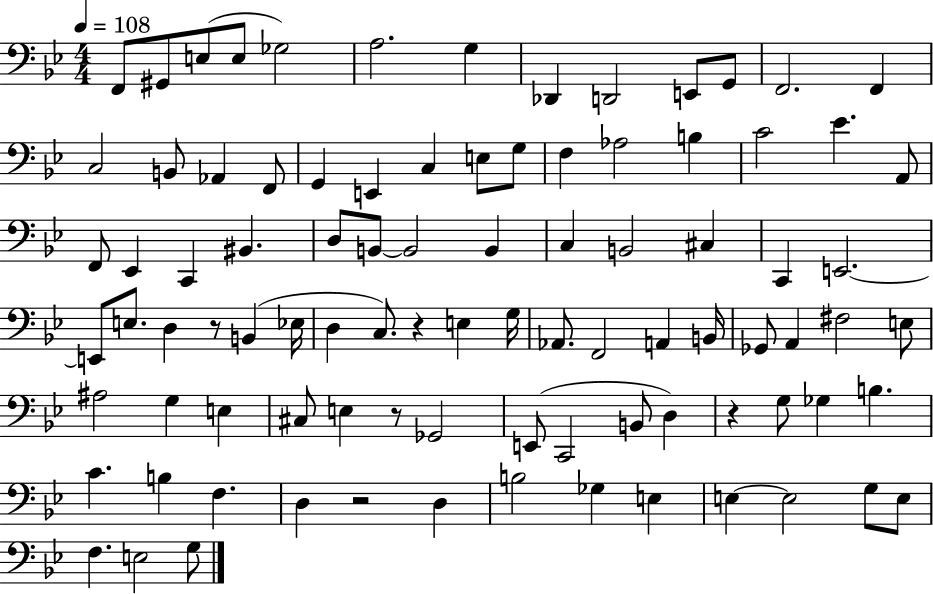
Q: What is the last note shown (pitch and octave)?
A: G3